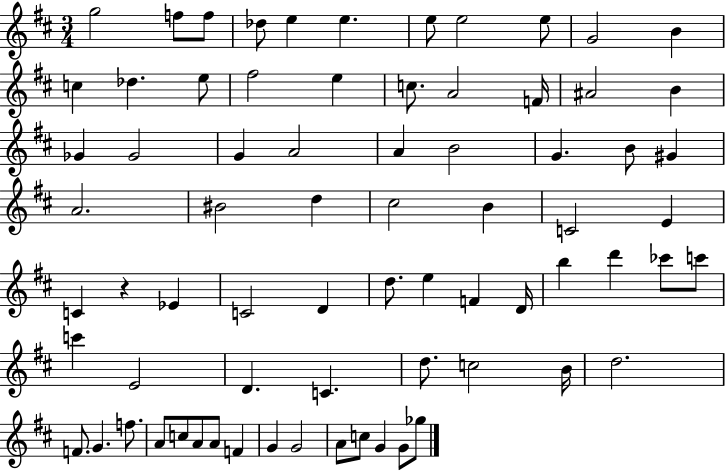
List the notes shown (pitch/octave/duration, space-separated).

G5/h F5/e F5/e Db5/e E5/q E5/q. E5/e E5/h E5/e G4/h B4/q C5/q Db5/q. E5/e F#5/h E5/q C5/e. A4/h F4/s A#4/h B4/q Gb4/q Gb4/h G4/q A4/h A4/q B4/h G4/q. B4/e G#4/q A4/h. B#4/h D5/q C#5/h B4/q C4/h E4/q C4/q R/q Eb4/q C4/h D4/q D5/e. E5/q F4/q D4/s B5/q D6/q Cb6/e C6/e C6/q E4/h D4/q. C4/q. D5/e. C5/h B4/s D5/h. F4/e. G4/q. F5/e. A4/e C5/e A4/e A4/e F4/q G4/q G4/h A4/e C5/e G4/q G4/e Gb5/e